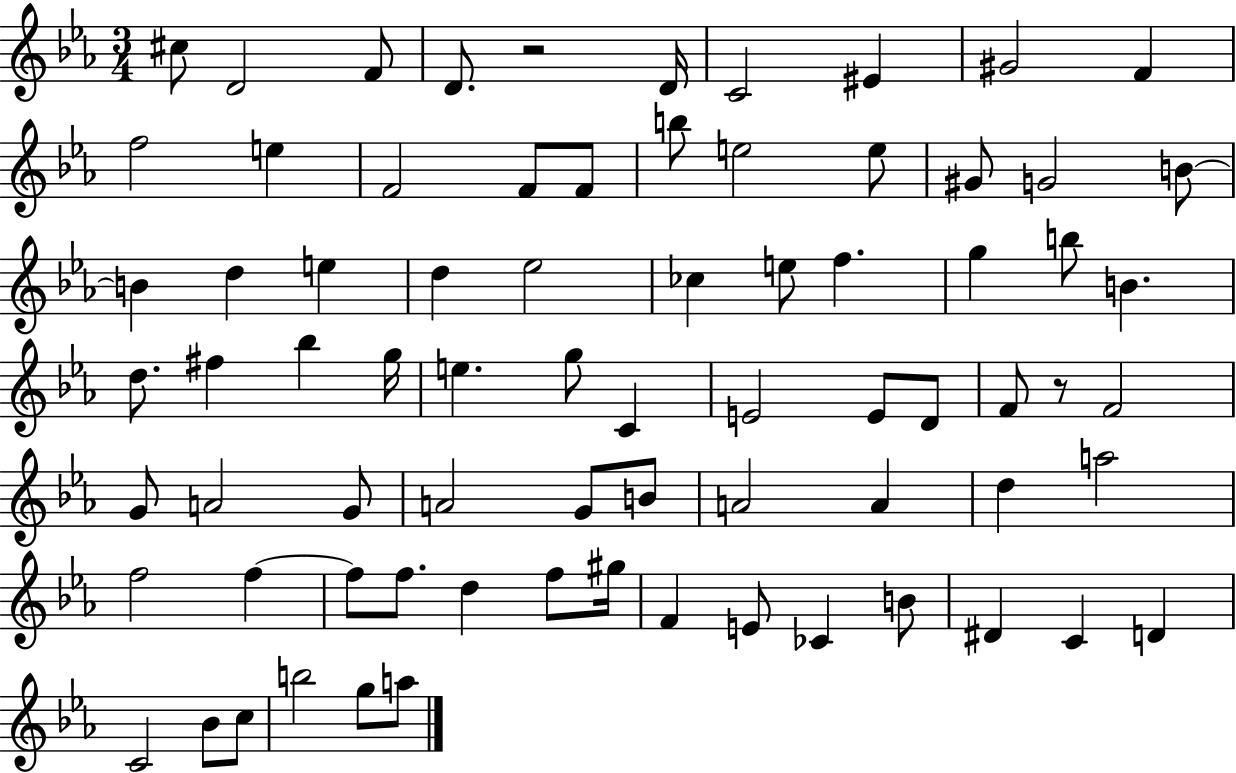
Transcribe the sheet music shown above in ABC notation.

X:1
T:
M:3/4
L:1/8
K:Eb
^c D4 F | D3/2 z4 D/2 | C4 ^E2 | ^G4 F2 |
f4 =e2 | F4 F F | =b =e4 =e | ^G =G4 =B- |
=B2 d2 =e2 | d2 e4 | _c2 =e f3 | g2 =b =B3 |
d3/2 ^f2 b2 g/2 | =e3 g C2 | =E4 =E D | F z F4 |
G =A4 G | =A4 G =B | =A4 =A2 | d2 =a4 |
f4 f2- | f f3/2 d2 f ^g/2 | F2 =E _C2 =B | ^D2 C2 =D2 |
C4 B c | =b4 g =a |]